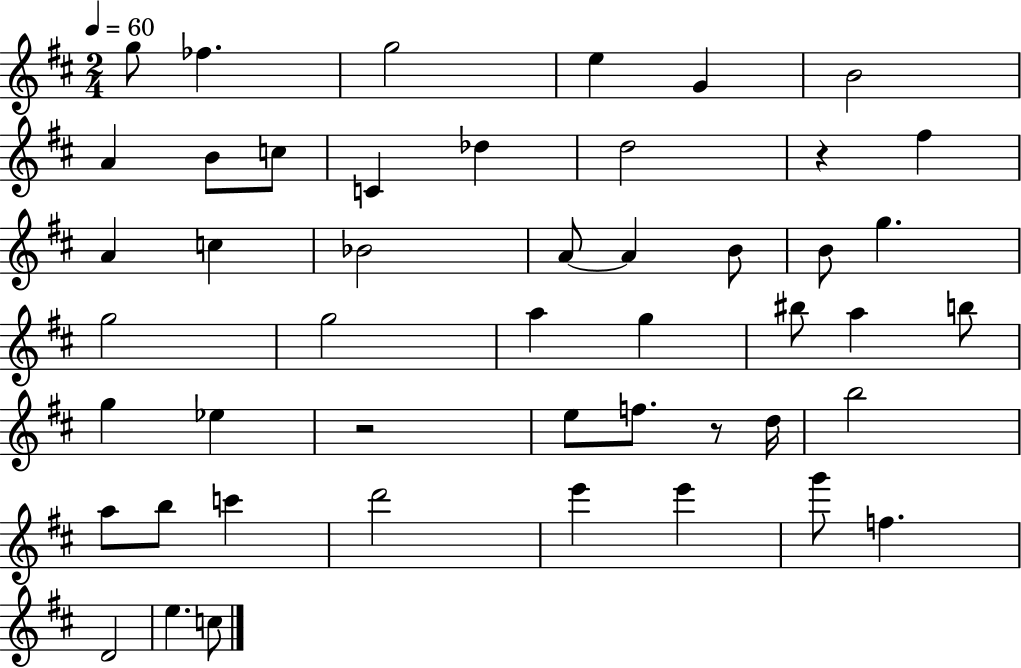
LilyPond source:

{
  \clef treble
  \numericTimeSignature
  \time 2/4
  \key d \major
  \tempo 4 = 60
  g''8 fes''4. | g''2 | e''4 g'4 | b'2 | \break a'4 b'8 c''8 | c'4 des''4 | d''2 | r4 fis''4 | \break a'4 c''4 | bes'2 | a'8~ a'4 b'8 | b'8 g''4. | \break g''2 | g''2 | a''4 g''4 | bis''8 a''4 b''8 | \break g''4 ees''4 | r2 | e''8 f''8. r8 d''16 | b''2 | \break a''8 b''8 c'''4 | d'''2 | e'''4 e'''4 | g'''8 f''4. | \break d'2 | e''4. c''8 | \bar "|."
}